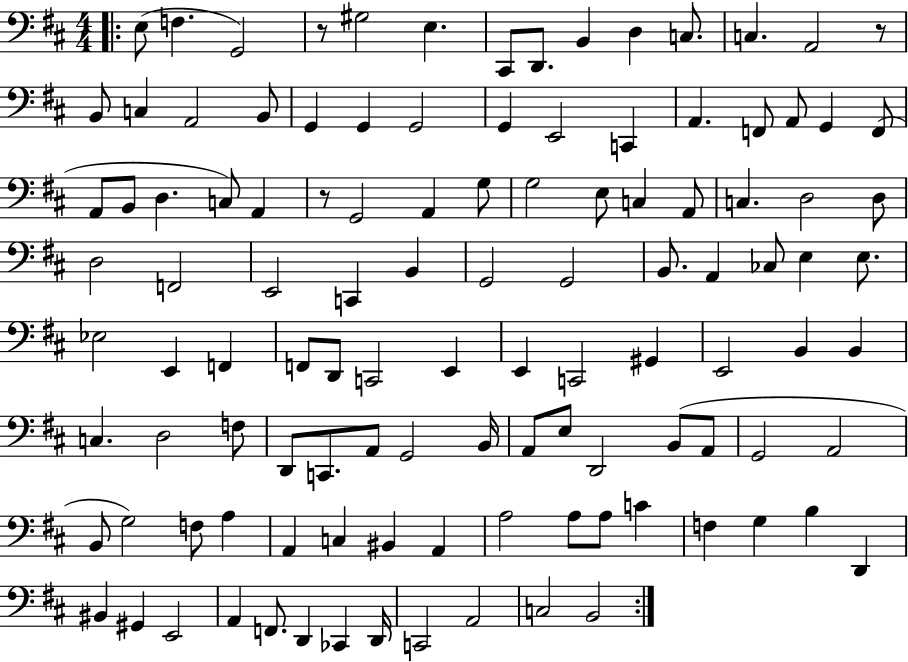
X:1
T:
M:4/4
L:1/8
K:D clef=bass
|: (E, =F,3 G,,4) | z ^G,4 E,3 | C,, D,,3/2 B,,2 D,2 =C,3/2 | =C,3 A,,4 z |
B,, =C,2 A,,4 B,, | G,,2 G,,2 G,,4 | G,,2 E,,4 =C,,2 | A,,3 =F,, A,, G,,2 (=F,, |
A,, B,, D,3 =C,) A,,2 | z G,,4 A,,2 G, | G,4 E, =C,2 A,, | =C,3 D,4 D, |
D,4 =F,,4 | E,,4 =C,,2 B,,2 | G,,4 G,,4 | B,,3/2 A,,2 _C, E,2 E,3/2 |
_E,4 =E,,2 =F,,2 | =F,, D,, =C,,4 E,,2 | E,,2 =C,,4 ^G,,2 | E,,4 B,,2 B,,2 |
=C,3 D,4 =F, | D,, =C,,3/2 A,, G,,4 B,,/2 | A,, E, D,,4 (B,, A,, | G,,4 A,,4 |
B,, G,4) =F, A,2 | A,,2 =C,2 ^B,,2 A,,2 | A,4 A, A, =C2 | =F,2 G,2 B,2 D,,2 |
^B,,2 ^G,,2 E,,4 | A,,2 =F,,3/2 D,,2 _C,,2 D,,/2 | =C,,4 A,,4 | =C,4 B,,4 :|